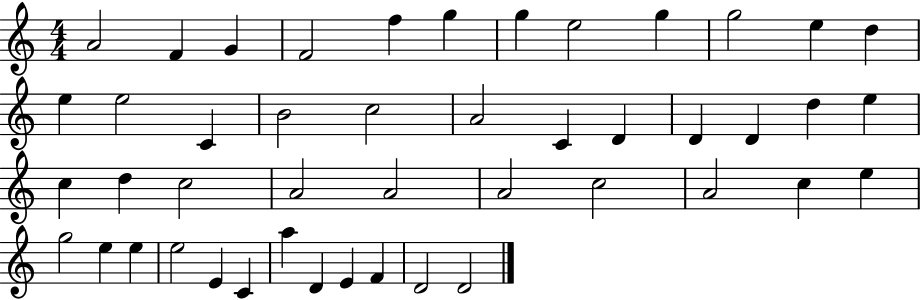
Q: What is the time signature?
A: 4/4